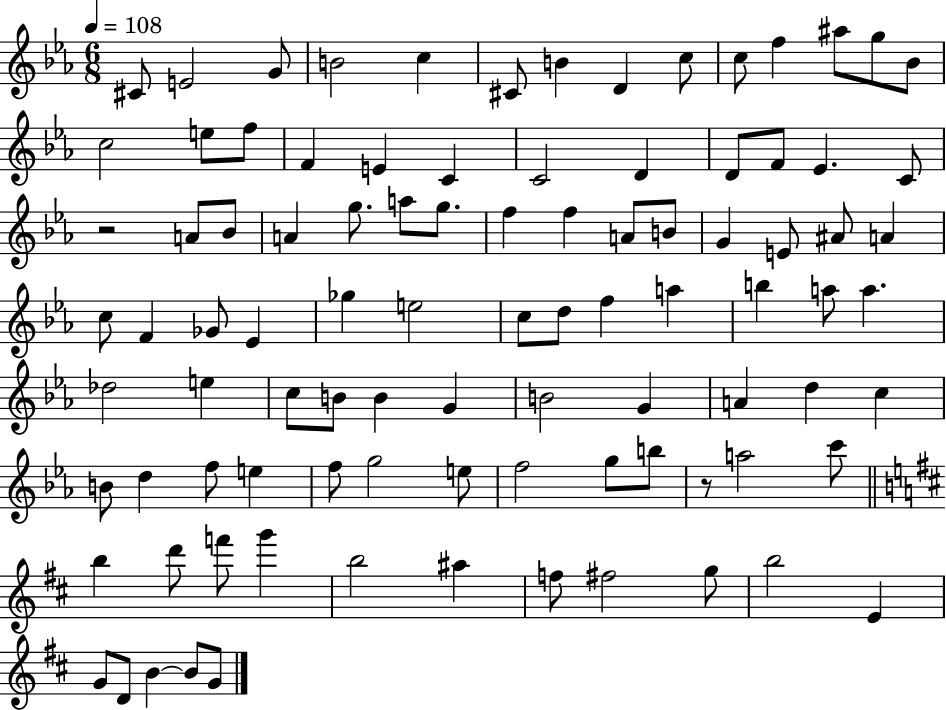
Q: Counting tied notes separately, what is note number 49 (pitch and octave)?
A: F5